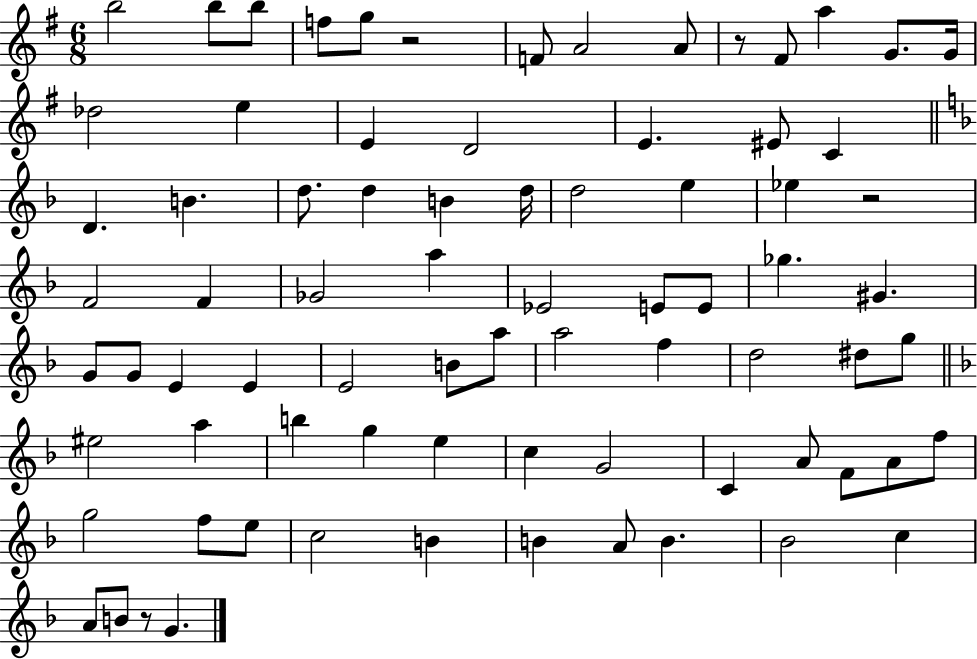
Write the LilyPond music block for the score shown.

{
  \clef treble
  \numericTimeSignature
  \time 6/8
  \key g \major
  b''2 b''8 b''8 | f''8 g''8 r2 | f'8 a'2 a'8 | r8 fis'8 a''4 g'8. g'16 | \break des''2 e''4 | e'4 d'2 | e'4. eis'8 c'4 | \bar "||" \break \key f \major d'4. b'4. | d''8. d''4 b'4 d''16 | d''2 e''4 | ees''4 r2 | \break f'2 f'4 | ges'2 a''4 | ees'2 e'8 e'8 | ges''4. gis'4. | \break g'8 g'8 e'4 e'4 | e'2 b'8 a''8 | a''2 f''4 | d''2 dis''8 g''8 | \break \bar "||" \break \key f \major eis''2 a''4 | b''4 g''4 e''4 | c''4 g'2 | c'4 a'8 f'8 a'8 f''8 | \break g''2 f''8 e''8 | c''2 b'4 | b'4 a'8 b'4. | bes'2 c''4 | \break a'8 b'8 r8 g'4. | \bar "|."
}